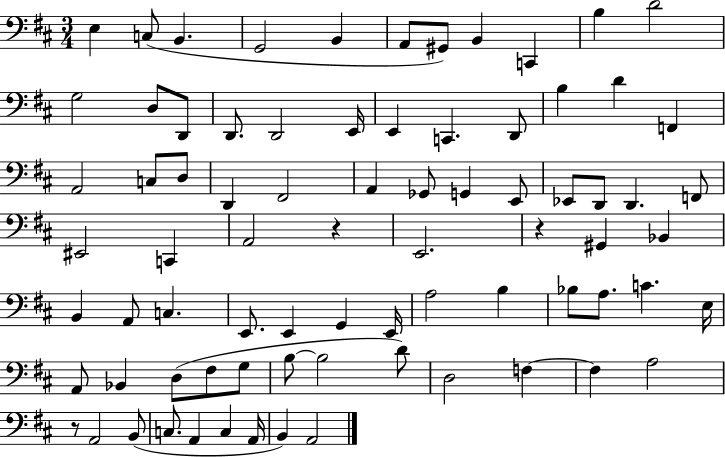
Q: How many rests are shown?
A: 3